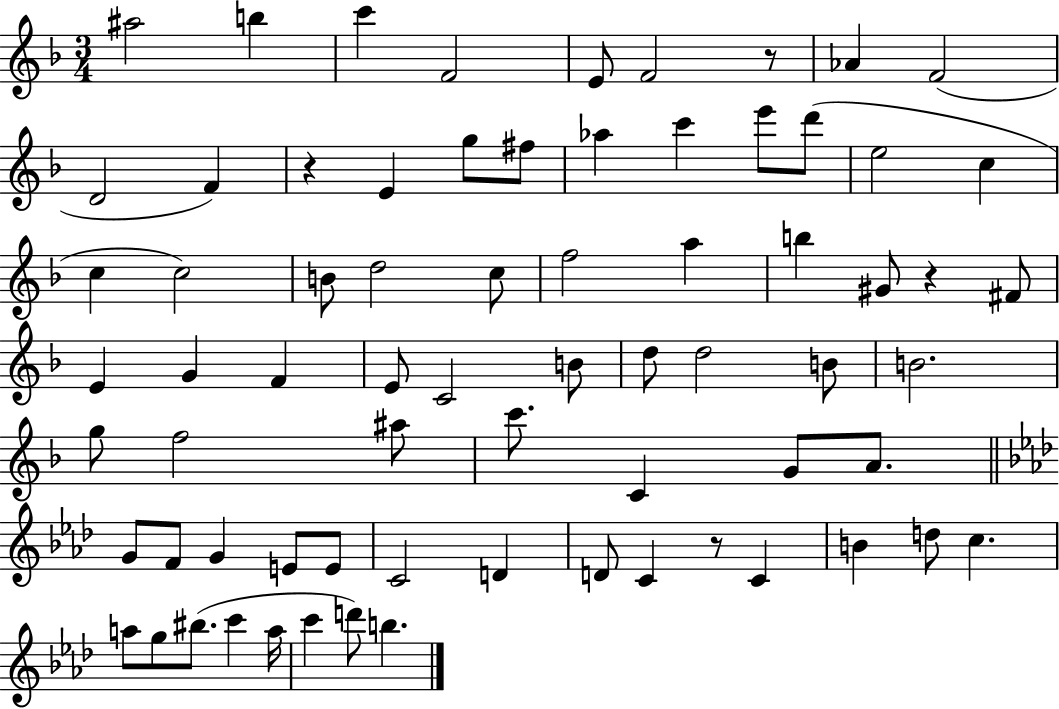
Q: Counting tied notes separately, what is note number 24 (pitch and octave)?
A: C5